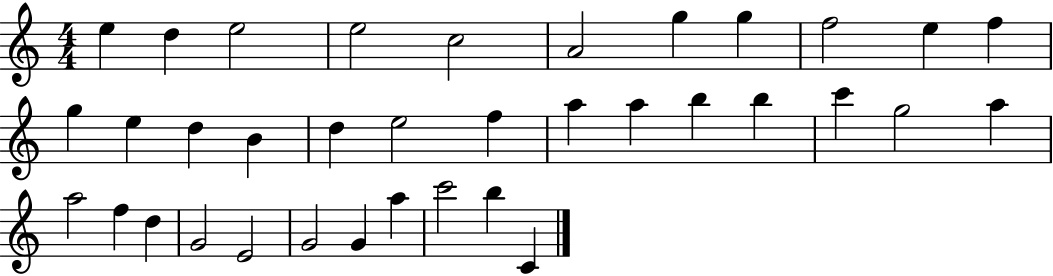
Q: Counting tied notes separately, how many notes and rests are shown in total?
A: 36